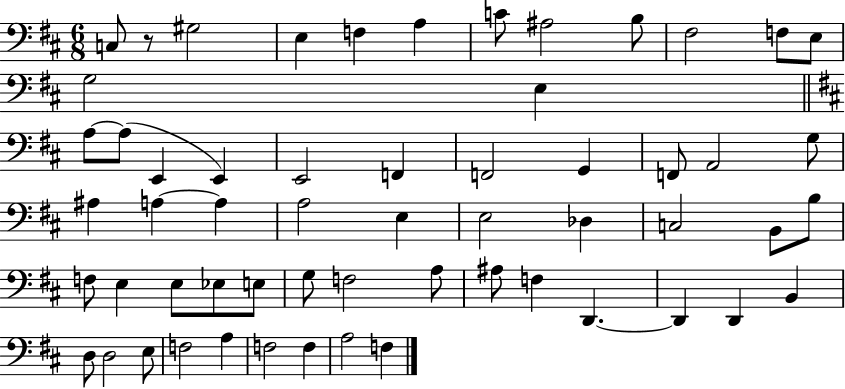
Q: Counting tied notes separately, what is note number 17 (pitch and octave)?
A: E2